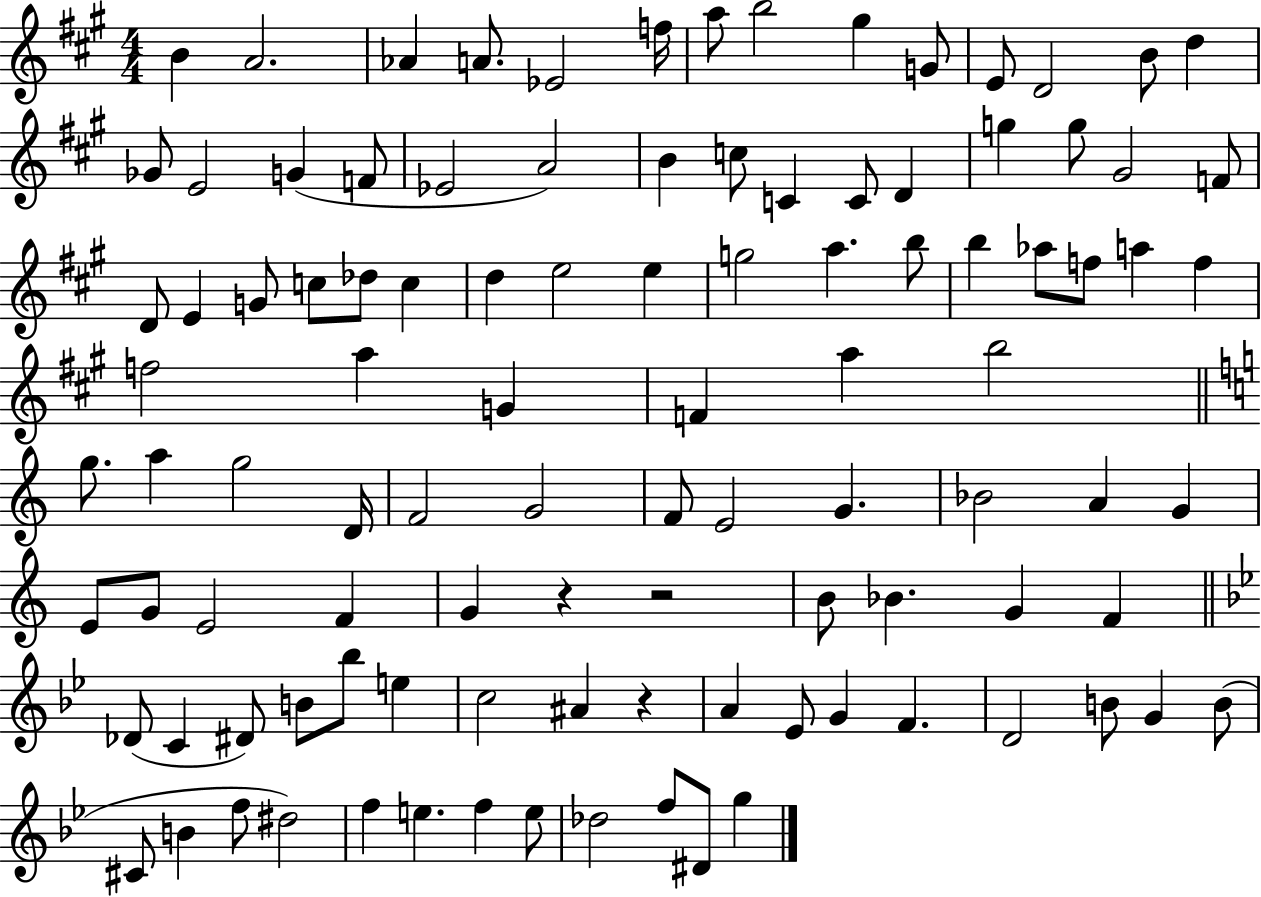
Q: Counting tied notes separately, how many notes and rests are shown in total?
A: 104